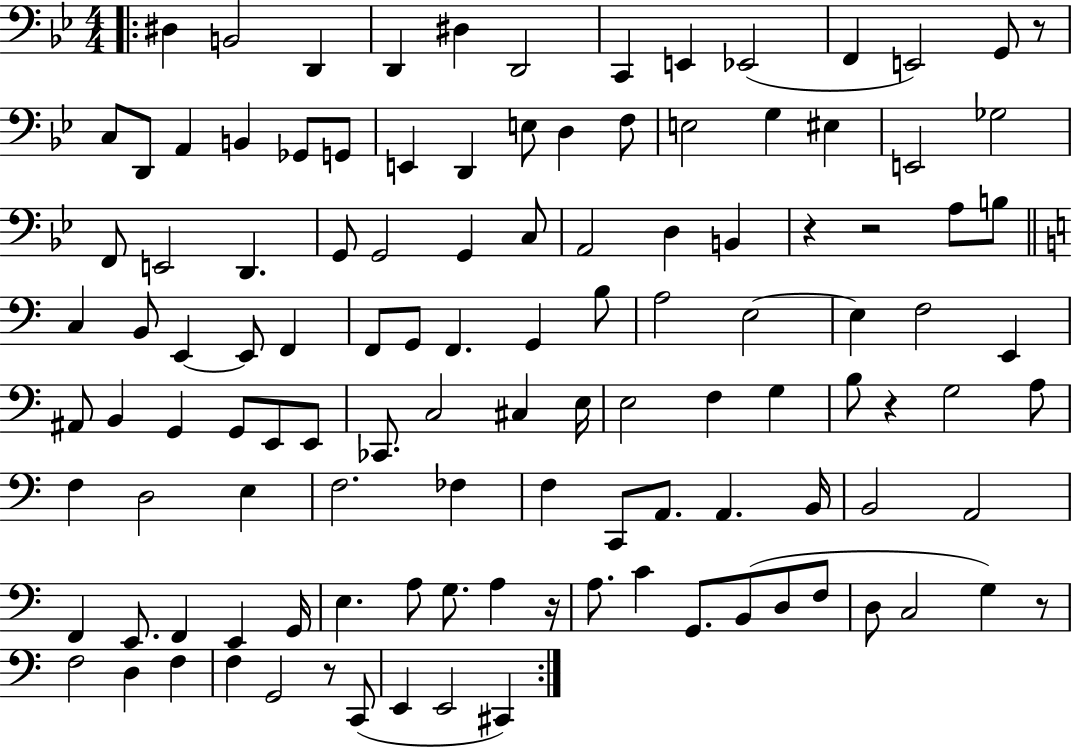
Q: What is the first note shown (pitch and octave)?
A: D#3